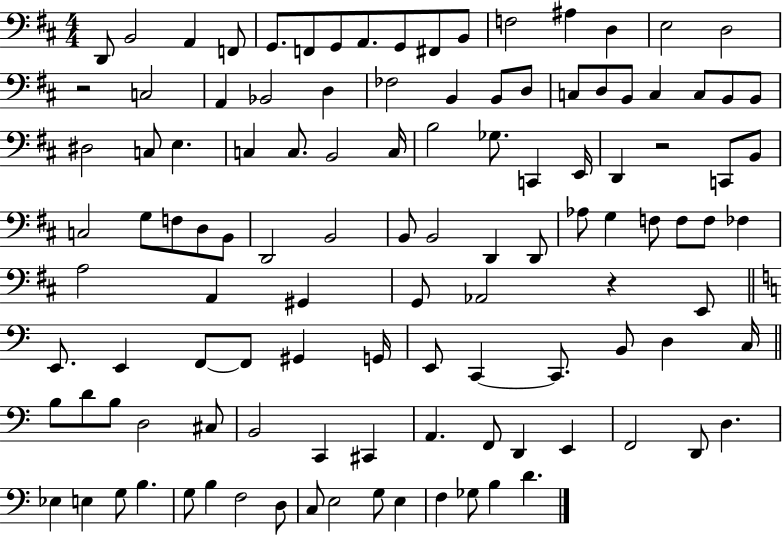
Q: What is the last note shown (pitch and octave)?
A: D4